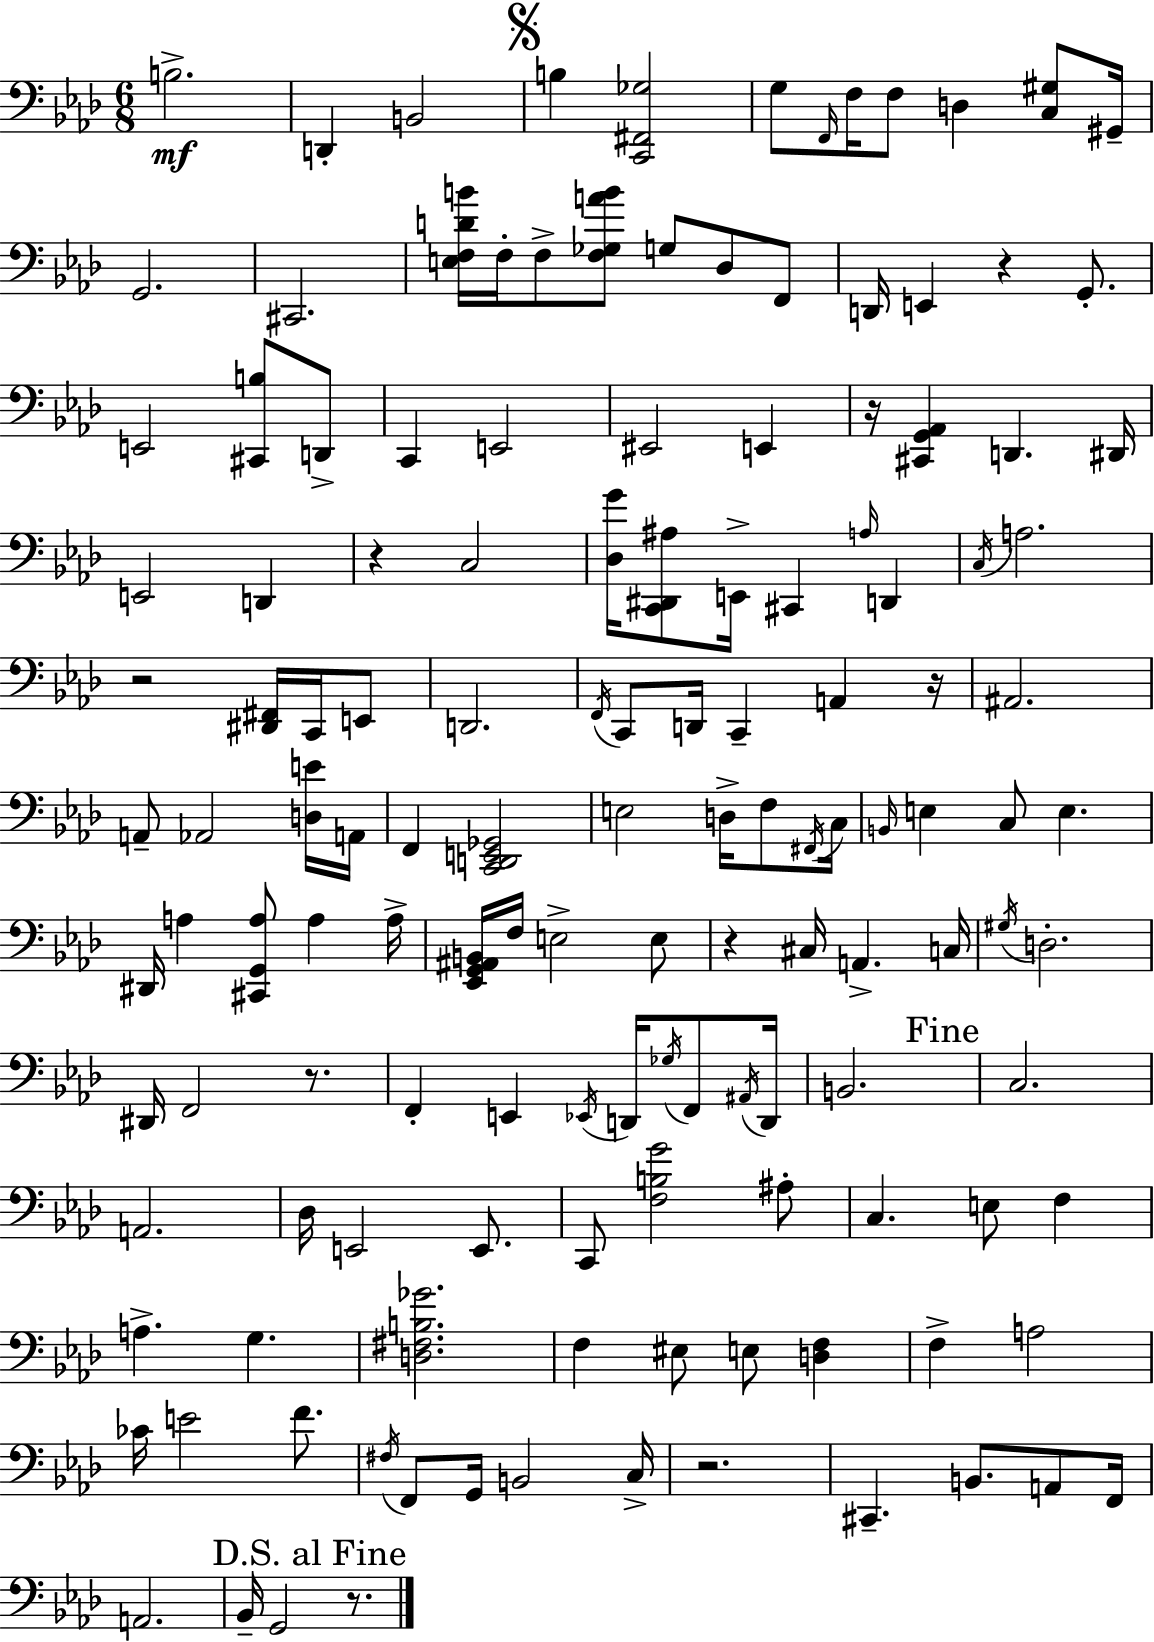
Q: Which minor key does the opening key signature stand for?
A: F minor